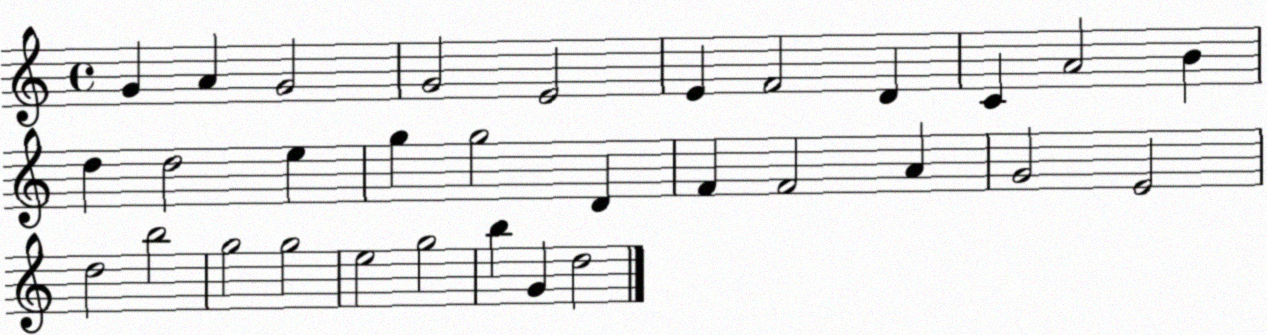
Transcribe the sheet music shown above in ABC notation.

X:1
T:
M:C
L:1/8
K:C
G2 A2 G4 | G4 E4 | E2 F4 D2 | C2 A4 B2 |
d2 d4 e2 | g2 g4 D2 | F2 F4 A2 | G4 E4 |
d4 b4 | g4 g4 | e4 g4 | b2 G2 d4 |]